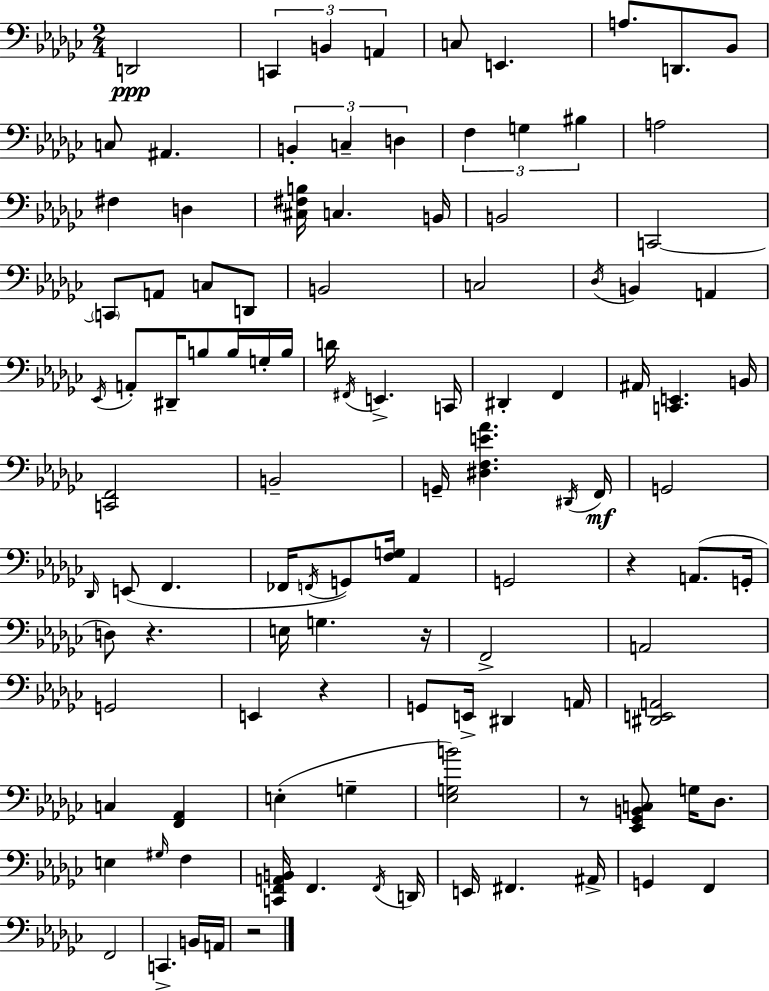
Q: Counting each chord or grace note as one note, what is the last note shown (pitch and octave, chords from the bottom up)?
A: A2